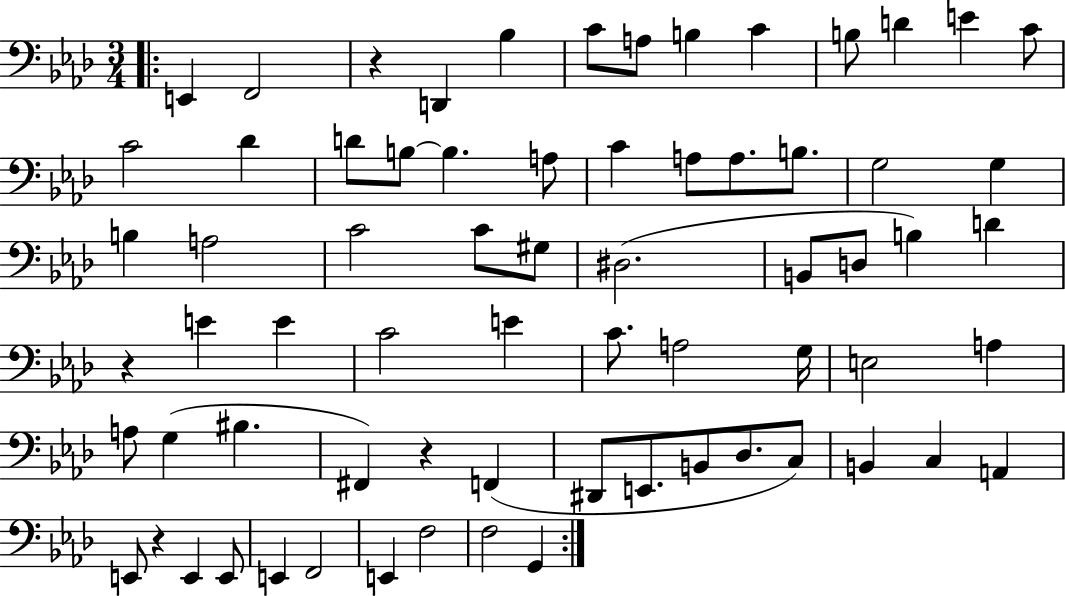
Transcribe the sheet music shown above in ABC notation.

X:1
T:
M:3/4
L:1/8
K:Ab clef=bass
|: =E,,2 F,,4 | z2 =D,,2 B,2 | C =A, =B,2 C2 | =B, =D2 =E2 C |
C4 D2 | =D =B,- =B,3 =A, | C2 =A, =A,3/2 =B,3/2 | G,4 G,2 |
=B,2 =A,4 | C4 C ^G, | (^D,6 | =B,, =D, =B,2) =D2 |
z2 =E2 =E2 | C4 =E2 | C3/2 =A,4 G,/2 | =E,4 =A,2 |
=A, (G,2 ^B,3 | ^F,,2) z2 (=F,,2 | ^D,, =E,,3/2 =B,, _D,3/2 C,) | =B,,2 C,2 =A,,2 |
=E,, z2 =E,,2 =E,, | =E,,2 F,,4 | =E,,2 F,4 | F,4 G,,2 :|